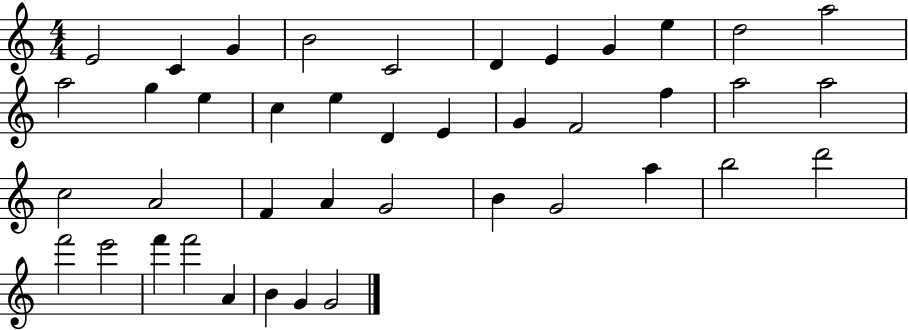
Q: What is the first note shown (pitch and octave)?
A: E4